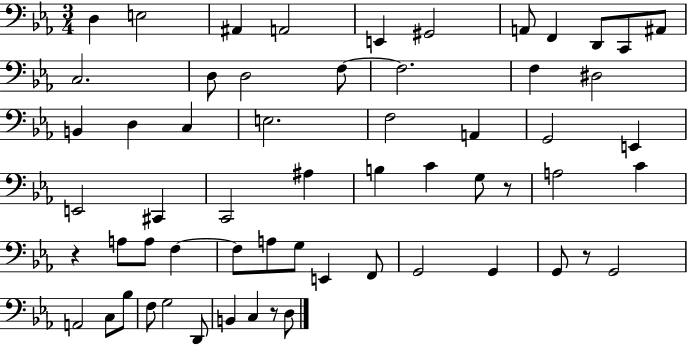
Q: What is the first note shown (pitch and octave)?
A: D3